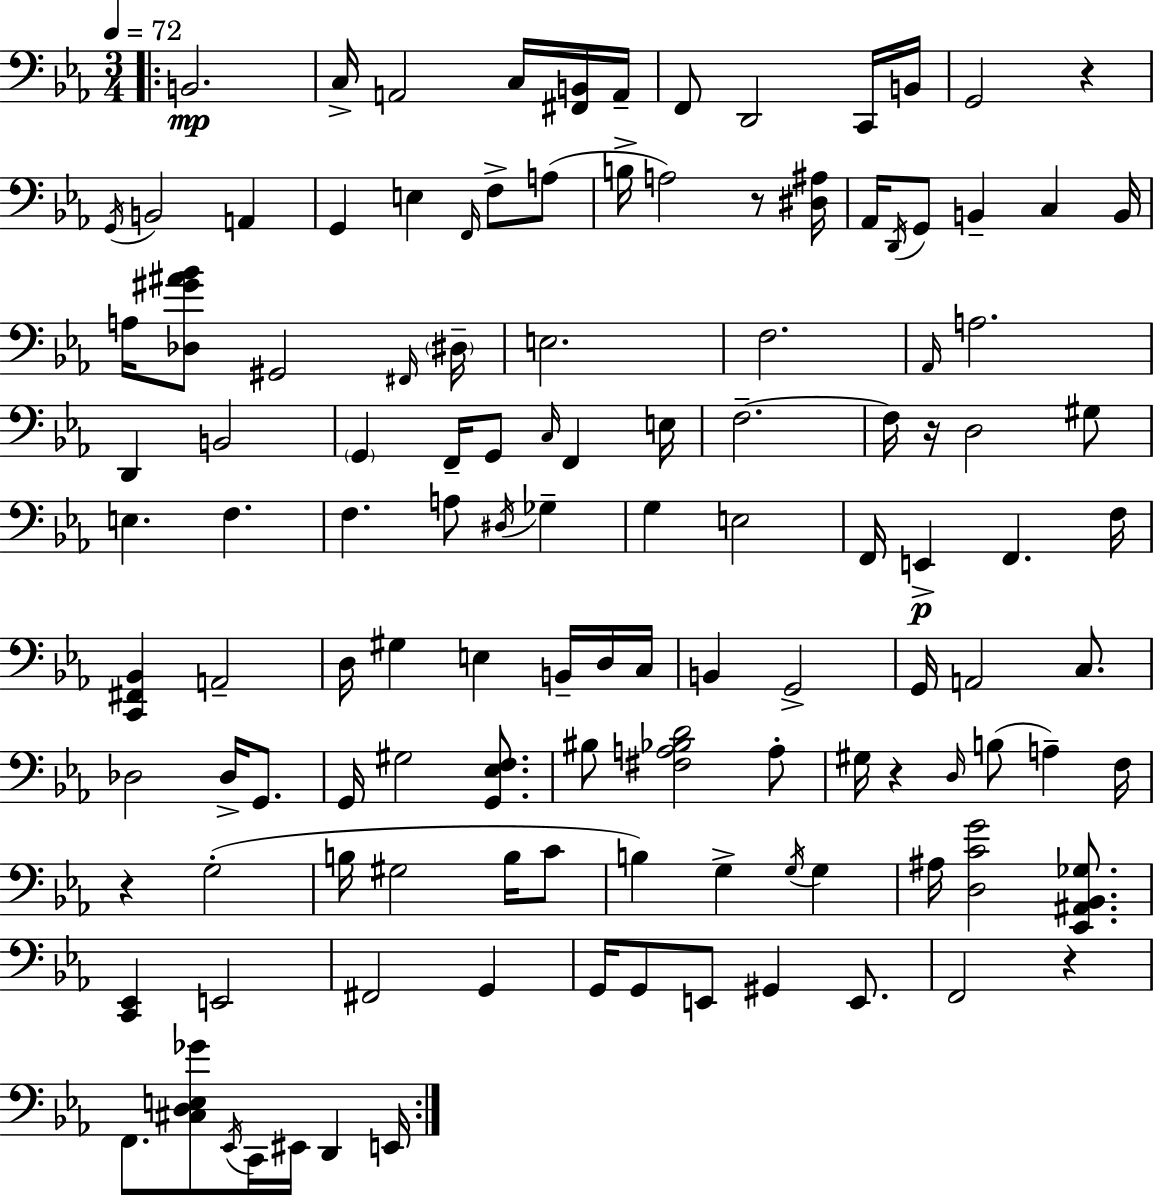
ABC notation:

X:1
T:
M:3/4
L:1/8
Q:1/4=72
K:Eb clef=bass
|: !mp!=B,,6 | !accent!C,/2 =A,,4 C,/2 [^F,,=B,,]/2 !tenuto!=A,,/2 | F,, D,,4 C,,/2 =B,,/2 | G,,4 z2 |
{/G,,/2} =B,,4 =A,,2 | G,,2 =E,2 {F,,/2} !accent!F, (=A, | !accent!=B,/2 =A,4) z [^D,^A,]/2 | A,,/2 {/D,,/2} G,, !tenuto!=B,,2 C,2 =B,,/2 |
=A,/2 [_D,^G^AB] ^G,,4 {^F,,/2} !tenuto!^D,/2 | =E,6 | F,6 | {A,,/2} =A,6 |
D,,2 =B,,4 | G,,2 !tenuto!F,,/2 G,, {C,/2} F,,2 =E,/2 | !tenuto!F,6- | F,/2 z/2 D,4 ^G, |
=E,3 F,3 | F,3 =A, {/^D,/2} !tenuto!_G,2 | G,2 =E,4 | F,,/2 !p!!accent!=E,,2 F,,3 F,/2 |
[C,,^F,,B,,]2 !tenuto!=A,,4 | D,/2 ^G,2 =E,2 !tenuto!=B,,/2 D,/2 C,/2 | =B,,2 !accent!G,,4 | G,,/2 =A,,4 C,3/2 |
_D,4 !accent!_D,/2 G,,3/2 | G,,/2 ^G,4 [=G,,E,F,]3/2 | ^B, [^F,=A,_B,D]4 .=A, | ^G,/2 z2 {D,/2} (=B, !tenuto!=A,2) F,/2 |
z2 (.G,4 | =B,/2 ^G,4 =B,/2 C | =B,2) !accent!G,2 {/G,/2} G,2 | ^A,/2 [D,CG]4 [E,,^A,,B,,_G,]3/2 |
[C,,E,,]2 =E,,4 | ^F,,4 G,,2 | G,,/2 G,, =E,, ^G,,2 =E,,3/2 | F,,4 z2 |
F,,3/2 [^C,D,=E,_G] {/_E,,/2} =C,,/2 ^E,,/2 D,,2 =E,,/2 :|